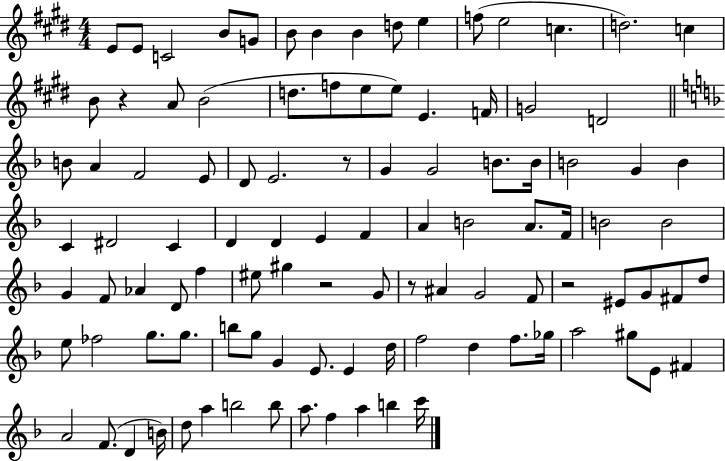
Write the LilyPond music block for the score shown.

{
  \clef treble
  \numericTimeSignature
  \time 4/4
  \key e \major
  e'8 e'8 c'2 b'8 g'8 | b'8 b'4 b'4 d''8 e''4 | f''8( e''2 c''4. | d''2.) c''4 | \break b'8 r4 a'8 b'2( | d''8. f''8 e''8 e''8) e'4. f'16 | g'2 d'2 | \bar "||" \break \key f \major b'8 a'4 f'2 e'8 | d'8 e'2. r8 | g'4 g'2 b'8. b'16 | b'2 g'4 b'4 | \break c'4 dis'2 c'4 | d'4 d'4 e'4 f'4 | a'4 b'2 a'8. f'16 | b'2 b'2 | \break g'4 f'8 aes'4 d'8 f''4 | eis''8 gis''4 r2 g'8 | r8 ais'4 g'2 f'8 | r2 eis'8 g'8 fis'8 d''8 | \break e''8 fes''2 g''8. g''8. | b''8 g''8 g'4 e'8. e'4 d''16 | f''2 d''4 f''8. ges''16 | a''2 gis''8 e'8 fis'4 | \break a'2 f'8.( d'4 b'16) | d''8 a''4 b''2 b''8 | a''8. f''4 a''4 b''4 c'''16 | \bar "|."
}